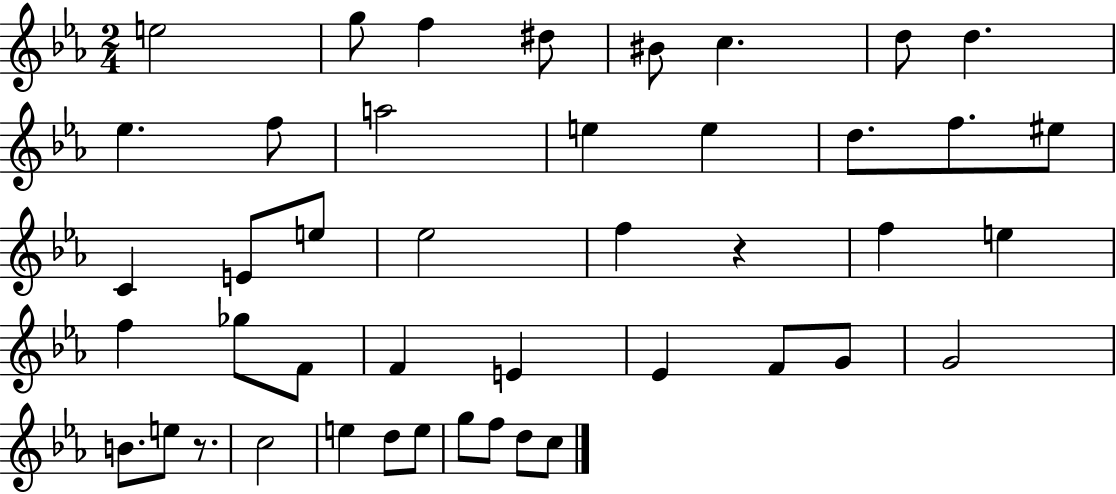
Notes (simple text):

E5/h G5/e F5/q D#5/e B#4/e C5/q. D5/e D5/q. Eb5/q. F5/e A5/h E5/q E5/q D5/e. F5/e. E#5/e C4/q E4/e E5/e Eb5/h F5/q R/q F5/q E5/q F5/q Gb5/e F4/e F4/q E4/q Eb4/q F4/e G4/e G4/h B4/e. E5/e R/e. C5/h E5/q D5/e E5/e G5/e F5/e D5/e C5/e